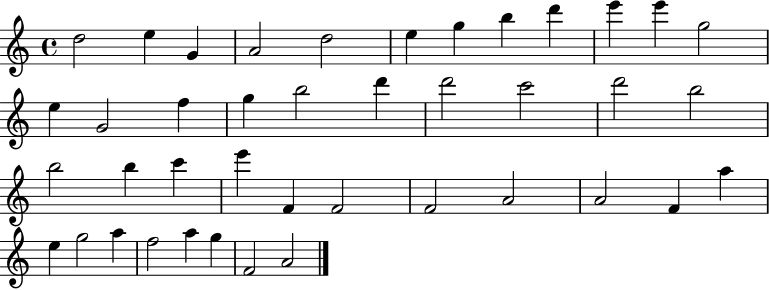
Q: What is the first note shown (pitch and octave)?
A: D5